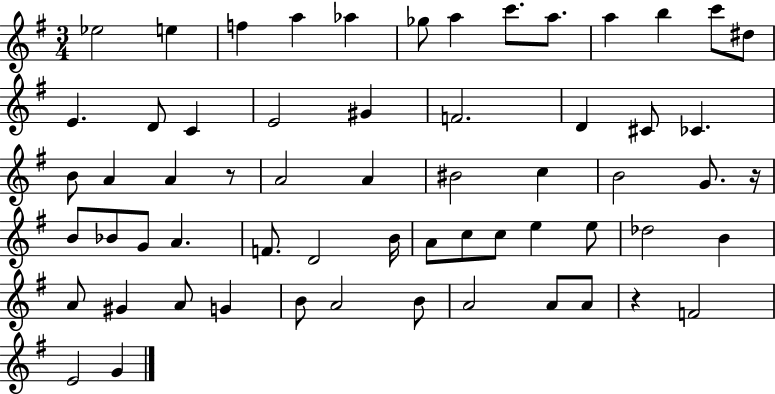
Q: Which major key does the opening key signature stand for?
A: G major